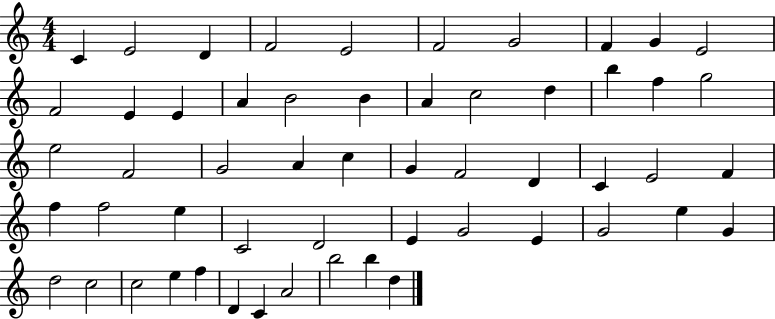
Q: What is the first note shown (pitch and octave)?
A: C4